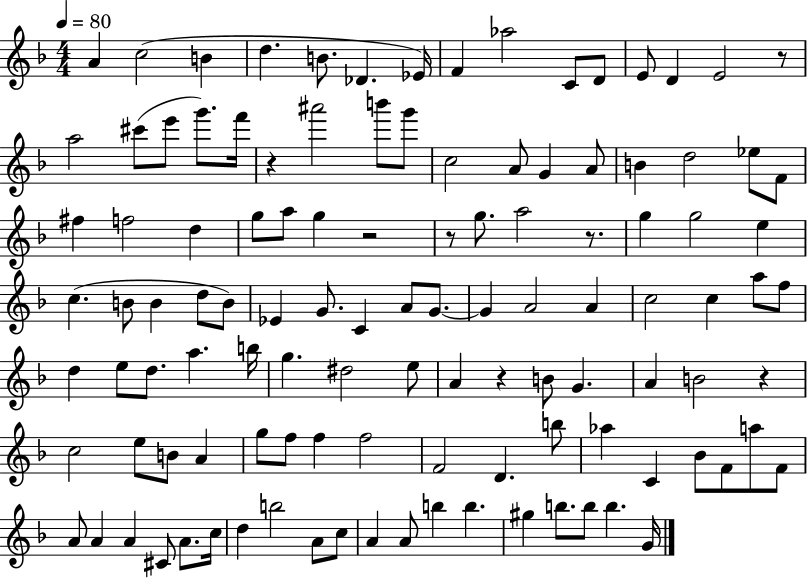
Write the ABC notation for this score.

X:1
T:
M:4/4
L:1/8
Q:1/4=80
K:F
A2 (c4 =B2 | d3 =B3/2 _D3 _E/2) | F2 _a4 C D | E D2 E4 z |
a4 (^c' e' g'3/2) f'/2 | z2 ^a'4 =b' g' | c4 A G2 A | =B2 d4 _e F |
^f2 =f4 d2 | g a g2 z4 | z g3/2 a4 z3/2 | g2 g4 e2 |
(c3 =B =B2 d =B) | _E2 G3/2 C2 A G3/2- | G2 A4 A2 | c4 c2 a f |
d2 e d3/2 a3 =b/2 | g3 ^d4 e | A2 z2 =B G3 | A2 =B4 z2 |
c4 e =B A2 | g f f2 f4 | F4 D3 =b | _a2 C2 B F =a F |
A A2 A2 ^C A3/2 =c/2 | d2 =b4 A c | A2 A =b2 =b3 | ^g2 =b3/2 =b =b3 =G/2 |]